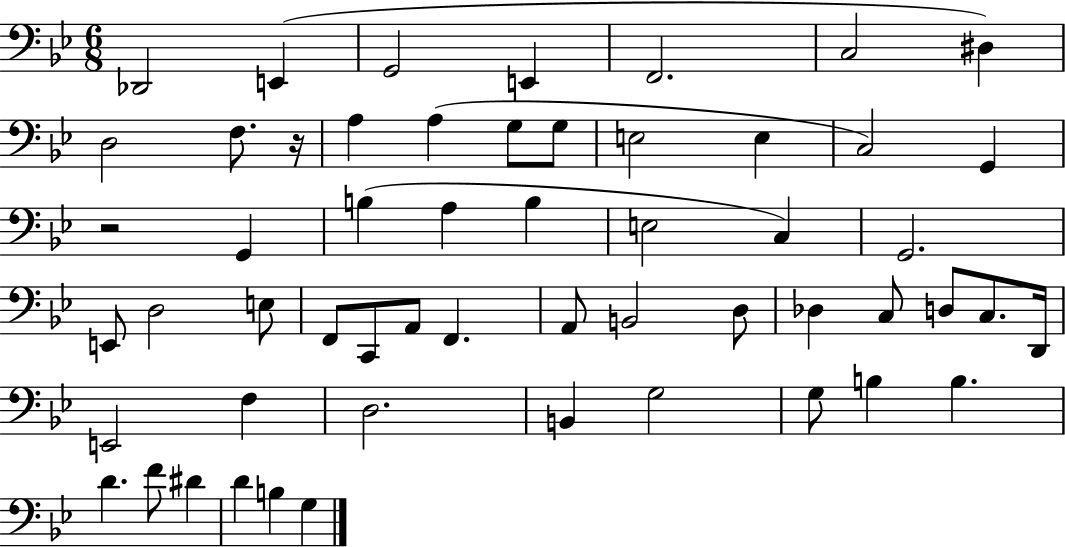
Db2/h E2/q G2/h E2/q F2/h. C3/h D#3/q D3/h F3/e. R/s A3/q A3/q G3/e G3/e E3/h E3/q C3/h G2/q R/h G2/q B3/q A3/q B3/q E3/h C3/q G2/h. E2/e D3/h E3/e F2/e C2/e A2/e F2/q. A2/e B2/h D3/e Db3/q C3/e D3/e C3/e. D2/s E2/h F3/q D3/h. B2/q G3/h G3/e B3/q B3/q. D4/q. F4/e D#4/q D4/q B3/q G3/q